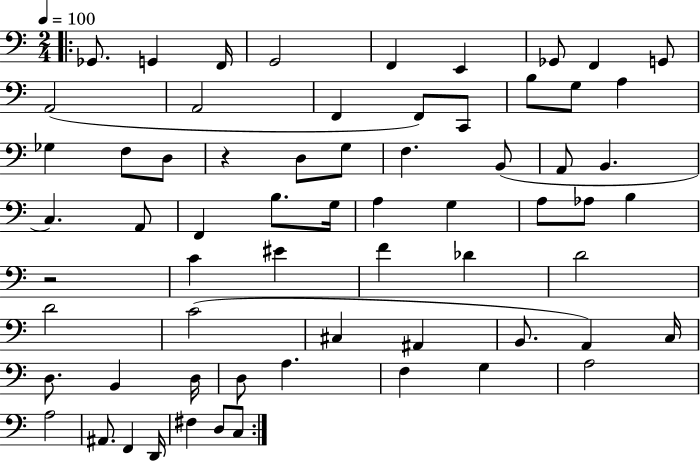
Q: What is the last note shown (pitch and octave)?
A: C3